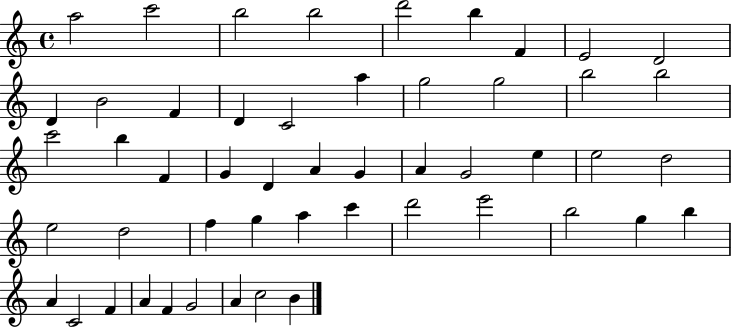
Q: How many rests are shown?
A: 0